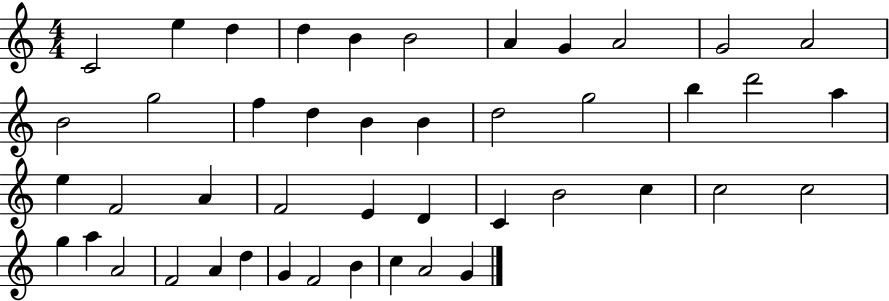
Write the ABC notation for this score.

X:1
T:
M:4/4
L:1/8
K:C
C4 e2 d2 | d2 B2 B4 | A2 G2 A4 | G4 A4 |
B4 g4 | f2 d2 B2 B2 | d4 g4 | b2 d'4 a2 |
e2 F4 A2 | F4 E2 D2 | C2 B4 c2 | c4 c4 |
g2 a2 A4 | F4 A2 d2 | G2 F4 B2 | c2 A4 G2 |]